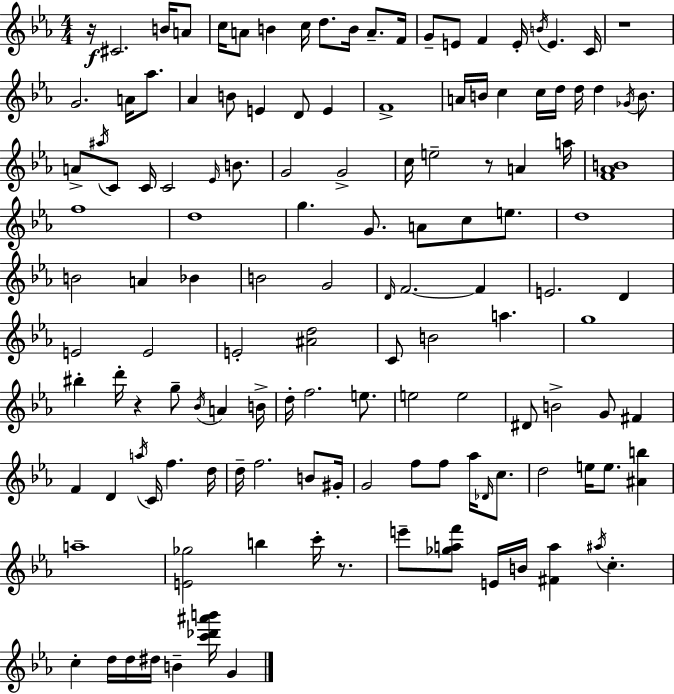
R/s C#4/h. B4/s A4/e C5/s A4/e B4/q C5/s D5/e. B4/s A4/e. F4/s G4/e E4/e F4/q E4/s {B4/s} E4/q. C4/s R/w G4/h. A4/s Ab5/e. Ab4/q B4/e E4/q D4/e E4/q F4/w A4/s B4/s C5/q C5/s D5/s D5/s D5/q {Gb4/s} B4/e. A4/e {A#5/s} C4/e C4/s C4/h {Eb4/s} B4/e. G4/h G4/h C5/s E5/h R/e A4/q A5/s [F4,Ab4,B4]/w F5/w D5/w G5/q. G4/e. A4/e C5/e E5/e. D5/w B4/h A4/q Bb4/q B4/h G4/h {D4/s} F4/h. F4/q E4/h. D4/q E4/h E4/h E4/h [A#4,D5]/h C4/e B4/h A5/q. G5/w B#5/q D6/s R/q G5/e {Bb4/s} A4/q B4/s D5/s F5/h. E5/e. E5/h E5/h D#4/e B4/h G4/e F#4/q F4/q D4/q {A5/s} C4/s F5/q. D5/s D5/s F5/h. B4/e G#4/s G4/h F5/e F5/e Ab5/s {Db4/s} C5/e. D5/h E5/s E5/e. [A#4,B5]/q A5/w [E4,Gb5]/h B5/q C6/s R/e. E6/e [Gb5,A5,F6]/e E4/s B4/s [F#4,A5]/q {A#5/s} C5/q. C5/q D5/s D5/s D#5/s B4/q [C6,Db6,A#6,B6]/s G4/q